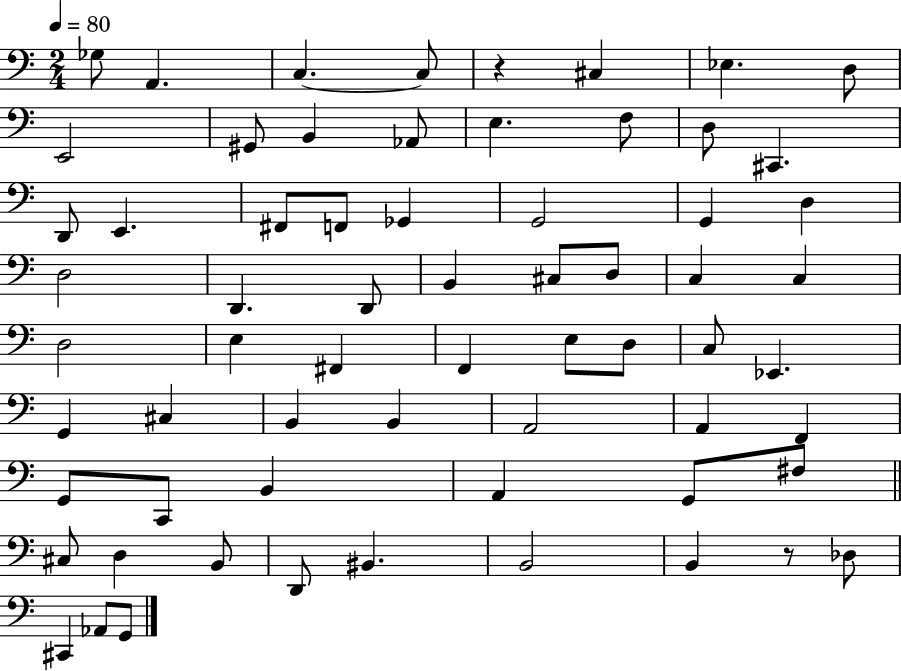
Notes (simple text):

Gb3/e A2/q. C3/q. C3/e R/q C#3/q Eb3/q. D3/e E2/h G#2/e B2/q Ab2/e E3/q. F3/e D3/e C#2/q. D2/e E2/q. F#2/e F2/e Gb2/q G2/h G2/q D3/q D3/h D2/q. D2/e B2/q C#3/e D3/e C3/q C3/q D3/h E3/q F#2/q F2/q E3/e D3/e C3/e Eb2/q. G2/q C#3/q B2/q B2/q A2/h A2/q F2/q G2/e C2/e B2/q A2/q G2/e F#3/e C#3/e D3/q B2/e D2/e B#2/q. B2/h B2/q R/e Db3/e C#2/q Ab2/e G2/e